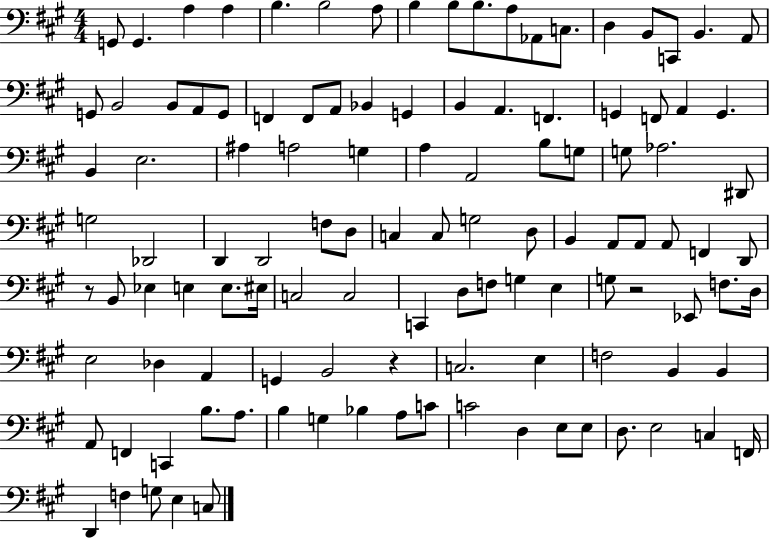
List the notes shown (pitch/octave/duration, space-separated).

G2/e G2/q. A3/q A3/q B3/q. B3/h A3/e B3/q B3/e B3/e. A3/e Ab2/e C3/e. D3/q B2/e C2/e B2/q. A2/e G2/e B2/h B2/e A2/e G2/e F2/q F2/e A2/e Bb2/q G2/q B2/q A2/q. F2/q. G2/q F2/e A2/q G2/q. B2/q E3/h. A#3/q A3/h G3/q A3/q A2/h B3/e G3/e G3/e Ab3/h. D#2/e G3/h Db2/h D2/q D2/h F3/e D3/e C3/q C3/e G3/h D3/e B2/q A2/e A2/e A2/e F2/q D2/e R/e B2/e Eb3/q E3/q E3/e. E#3/s C3/h C3/h C2/q D3/e F3/e G3/q E3/q G3/e R/h Eb2/e F3/e. D3/s E3/h Db3/q A2/q G2/q B2/h R/q C3/h. E3/q F3/h B2/q B2/q A2/e F2/q C2/q B3/e. A3/e. B3/q G3/q Bb3/q A3/e C4/e C4/h D3/q E3/e E3/e D3/e. E3/h C3/q F2/s D2/q F3/q G3/e E3/q C3/e